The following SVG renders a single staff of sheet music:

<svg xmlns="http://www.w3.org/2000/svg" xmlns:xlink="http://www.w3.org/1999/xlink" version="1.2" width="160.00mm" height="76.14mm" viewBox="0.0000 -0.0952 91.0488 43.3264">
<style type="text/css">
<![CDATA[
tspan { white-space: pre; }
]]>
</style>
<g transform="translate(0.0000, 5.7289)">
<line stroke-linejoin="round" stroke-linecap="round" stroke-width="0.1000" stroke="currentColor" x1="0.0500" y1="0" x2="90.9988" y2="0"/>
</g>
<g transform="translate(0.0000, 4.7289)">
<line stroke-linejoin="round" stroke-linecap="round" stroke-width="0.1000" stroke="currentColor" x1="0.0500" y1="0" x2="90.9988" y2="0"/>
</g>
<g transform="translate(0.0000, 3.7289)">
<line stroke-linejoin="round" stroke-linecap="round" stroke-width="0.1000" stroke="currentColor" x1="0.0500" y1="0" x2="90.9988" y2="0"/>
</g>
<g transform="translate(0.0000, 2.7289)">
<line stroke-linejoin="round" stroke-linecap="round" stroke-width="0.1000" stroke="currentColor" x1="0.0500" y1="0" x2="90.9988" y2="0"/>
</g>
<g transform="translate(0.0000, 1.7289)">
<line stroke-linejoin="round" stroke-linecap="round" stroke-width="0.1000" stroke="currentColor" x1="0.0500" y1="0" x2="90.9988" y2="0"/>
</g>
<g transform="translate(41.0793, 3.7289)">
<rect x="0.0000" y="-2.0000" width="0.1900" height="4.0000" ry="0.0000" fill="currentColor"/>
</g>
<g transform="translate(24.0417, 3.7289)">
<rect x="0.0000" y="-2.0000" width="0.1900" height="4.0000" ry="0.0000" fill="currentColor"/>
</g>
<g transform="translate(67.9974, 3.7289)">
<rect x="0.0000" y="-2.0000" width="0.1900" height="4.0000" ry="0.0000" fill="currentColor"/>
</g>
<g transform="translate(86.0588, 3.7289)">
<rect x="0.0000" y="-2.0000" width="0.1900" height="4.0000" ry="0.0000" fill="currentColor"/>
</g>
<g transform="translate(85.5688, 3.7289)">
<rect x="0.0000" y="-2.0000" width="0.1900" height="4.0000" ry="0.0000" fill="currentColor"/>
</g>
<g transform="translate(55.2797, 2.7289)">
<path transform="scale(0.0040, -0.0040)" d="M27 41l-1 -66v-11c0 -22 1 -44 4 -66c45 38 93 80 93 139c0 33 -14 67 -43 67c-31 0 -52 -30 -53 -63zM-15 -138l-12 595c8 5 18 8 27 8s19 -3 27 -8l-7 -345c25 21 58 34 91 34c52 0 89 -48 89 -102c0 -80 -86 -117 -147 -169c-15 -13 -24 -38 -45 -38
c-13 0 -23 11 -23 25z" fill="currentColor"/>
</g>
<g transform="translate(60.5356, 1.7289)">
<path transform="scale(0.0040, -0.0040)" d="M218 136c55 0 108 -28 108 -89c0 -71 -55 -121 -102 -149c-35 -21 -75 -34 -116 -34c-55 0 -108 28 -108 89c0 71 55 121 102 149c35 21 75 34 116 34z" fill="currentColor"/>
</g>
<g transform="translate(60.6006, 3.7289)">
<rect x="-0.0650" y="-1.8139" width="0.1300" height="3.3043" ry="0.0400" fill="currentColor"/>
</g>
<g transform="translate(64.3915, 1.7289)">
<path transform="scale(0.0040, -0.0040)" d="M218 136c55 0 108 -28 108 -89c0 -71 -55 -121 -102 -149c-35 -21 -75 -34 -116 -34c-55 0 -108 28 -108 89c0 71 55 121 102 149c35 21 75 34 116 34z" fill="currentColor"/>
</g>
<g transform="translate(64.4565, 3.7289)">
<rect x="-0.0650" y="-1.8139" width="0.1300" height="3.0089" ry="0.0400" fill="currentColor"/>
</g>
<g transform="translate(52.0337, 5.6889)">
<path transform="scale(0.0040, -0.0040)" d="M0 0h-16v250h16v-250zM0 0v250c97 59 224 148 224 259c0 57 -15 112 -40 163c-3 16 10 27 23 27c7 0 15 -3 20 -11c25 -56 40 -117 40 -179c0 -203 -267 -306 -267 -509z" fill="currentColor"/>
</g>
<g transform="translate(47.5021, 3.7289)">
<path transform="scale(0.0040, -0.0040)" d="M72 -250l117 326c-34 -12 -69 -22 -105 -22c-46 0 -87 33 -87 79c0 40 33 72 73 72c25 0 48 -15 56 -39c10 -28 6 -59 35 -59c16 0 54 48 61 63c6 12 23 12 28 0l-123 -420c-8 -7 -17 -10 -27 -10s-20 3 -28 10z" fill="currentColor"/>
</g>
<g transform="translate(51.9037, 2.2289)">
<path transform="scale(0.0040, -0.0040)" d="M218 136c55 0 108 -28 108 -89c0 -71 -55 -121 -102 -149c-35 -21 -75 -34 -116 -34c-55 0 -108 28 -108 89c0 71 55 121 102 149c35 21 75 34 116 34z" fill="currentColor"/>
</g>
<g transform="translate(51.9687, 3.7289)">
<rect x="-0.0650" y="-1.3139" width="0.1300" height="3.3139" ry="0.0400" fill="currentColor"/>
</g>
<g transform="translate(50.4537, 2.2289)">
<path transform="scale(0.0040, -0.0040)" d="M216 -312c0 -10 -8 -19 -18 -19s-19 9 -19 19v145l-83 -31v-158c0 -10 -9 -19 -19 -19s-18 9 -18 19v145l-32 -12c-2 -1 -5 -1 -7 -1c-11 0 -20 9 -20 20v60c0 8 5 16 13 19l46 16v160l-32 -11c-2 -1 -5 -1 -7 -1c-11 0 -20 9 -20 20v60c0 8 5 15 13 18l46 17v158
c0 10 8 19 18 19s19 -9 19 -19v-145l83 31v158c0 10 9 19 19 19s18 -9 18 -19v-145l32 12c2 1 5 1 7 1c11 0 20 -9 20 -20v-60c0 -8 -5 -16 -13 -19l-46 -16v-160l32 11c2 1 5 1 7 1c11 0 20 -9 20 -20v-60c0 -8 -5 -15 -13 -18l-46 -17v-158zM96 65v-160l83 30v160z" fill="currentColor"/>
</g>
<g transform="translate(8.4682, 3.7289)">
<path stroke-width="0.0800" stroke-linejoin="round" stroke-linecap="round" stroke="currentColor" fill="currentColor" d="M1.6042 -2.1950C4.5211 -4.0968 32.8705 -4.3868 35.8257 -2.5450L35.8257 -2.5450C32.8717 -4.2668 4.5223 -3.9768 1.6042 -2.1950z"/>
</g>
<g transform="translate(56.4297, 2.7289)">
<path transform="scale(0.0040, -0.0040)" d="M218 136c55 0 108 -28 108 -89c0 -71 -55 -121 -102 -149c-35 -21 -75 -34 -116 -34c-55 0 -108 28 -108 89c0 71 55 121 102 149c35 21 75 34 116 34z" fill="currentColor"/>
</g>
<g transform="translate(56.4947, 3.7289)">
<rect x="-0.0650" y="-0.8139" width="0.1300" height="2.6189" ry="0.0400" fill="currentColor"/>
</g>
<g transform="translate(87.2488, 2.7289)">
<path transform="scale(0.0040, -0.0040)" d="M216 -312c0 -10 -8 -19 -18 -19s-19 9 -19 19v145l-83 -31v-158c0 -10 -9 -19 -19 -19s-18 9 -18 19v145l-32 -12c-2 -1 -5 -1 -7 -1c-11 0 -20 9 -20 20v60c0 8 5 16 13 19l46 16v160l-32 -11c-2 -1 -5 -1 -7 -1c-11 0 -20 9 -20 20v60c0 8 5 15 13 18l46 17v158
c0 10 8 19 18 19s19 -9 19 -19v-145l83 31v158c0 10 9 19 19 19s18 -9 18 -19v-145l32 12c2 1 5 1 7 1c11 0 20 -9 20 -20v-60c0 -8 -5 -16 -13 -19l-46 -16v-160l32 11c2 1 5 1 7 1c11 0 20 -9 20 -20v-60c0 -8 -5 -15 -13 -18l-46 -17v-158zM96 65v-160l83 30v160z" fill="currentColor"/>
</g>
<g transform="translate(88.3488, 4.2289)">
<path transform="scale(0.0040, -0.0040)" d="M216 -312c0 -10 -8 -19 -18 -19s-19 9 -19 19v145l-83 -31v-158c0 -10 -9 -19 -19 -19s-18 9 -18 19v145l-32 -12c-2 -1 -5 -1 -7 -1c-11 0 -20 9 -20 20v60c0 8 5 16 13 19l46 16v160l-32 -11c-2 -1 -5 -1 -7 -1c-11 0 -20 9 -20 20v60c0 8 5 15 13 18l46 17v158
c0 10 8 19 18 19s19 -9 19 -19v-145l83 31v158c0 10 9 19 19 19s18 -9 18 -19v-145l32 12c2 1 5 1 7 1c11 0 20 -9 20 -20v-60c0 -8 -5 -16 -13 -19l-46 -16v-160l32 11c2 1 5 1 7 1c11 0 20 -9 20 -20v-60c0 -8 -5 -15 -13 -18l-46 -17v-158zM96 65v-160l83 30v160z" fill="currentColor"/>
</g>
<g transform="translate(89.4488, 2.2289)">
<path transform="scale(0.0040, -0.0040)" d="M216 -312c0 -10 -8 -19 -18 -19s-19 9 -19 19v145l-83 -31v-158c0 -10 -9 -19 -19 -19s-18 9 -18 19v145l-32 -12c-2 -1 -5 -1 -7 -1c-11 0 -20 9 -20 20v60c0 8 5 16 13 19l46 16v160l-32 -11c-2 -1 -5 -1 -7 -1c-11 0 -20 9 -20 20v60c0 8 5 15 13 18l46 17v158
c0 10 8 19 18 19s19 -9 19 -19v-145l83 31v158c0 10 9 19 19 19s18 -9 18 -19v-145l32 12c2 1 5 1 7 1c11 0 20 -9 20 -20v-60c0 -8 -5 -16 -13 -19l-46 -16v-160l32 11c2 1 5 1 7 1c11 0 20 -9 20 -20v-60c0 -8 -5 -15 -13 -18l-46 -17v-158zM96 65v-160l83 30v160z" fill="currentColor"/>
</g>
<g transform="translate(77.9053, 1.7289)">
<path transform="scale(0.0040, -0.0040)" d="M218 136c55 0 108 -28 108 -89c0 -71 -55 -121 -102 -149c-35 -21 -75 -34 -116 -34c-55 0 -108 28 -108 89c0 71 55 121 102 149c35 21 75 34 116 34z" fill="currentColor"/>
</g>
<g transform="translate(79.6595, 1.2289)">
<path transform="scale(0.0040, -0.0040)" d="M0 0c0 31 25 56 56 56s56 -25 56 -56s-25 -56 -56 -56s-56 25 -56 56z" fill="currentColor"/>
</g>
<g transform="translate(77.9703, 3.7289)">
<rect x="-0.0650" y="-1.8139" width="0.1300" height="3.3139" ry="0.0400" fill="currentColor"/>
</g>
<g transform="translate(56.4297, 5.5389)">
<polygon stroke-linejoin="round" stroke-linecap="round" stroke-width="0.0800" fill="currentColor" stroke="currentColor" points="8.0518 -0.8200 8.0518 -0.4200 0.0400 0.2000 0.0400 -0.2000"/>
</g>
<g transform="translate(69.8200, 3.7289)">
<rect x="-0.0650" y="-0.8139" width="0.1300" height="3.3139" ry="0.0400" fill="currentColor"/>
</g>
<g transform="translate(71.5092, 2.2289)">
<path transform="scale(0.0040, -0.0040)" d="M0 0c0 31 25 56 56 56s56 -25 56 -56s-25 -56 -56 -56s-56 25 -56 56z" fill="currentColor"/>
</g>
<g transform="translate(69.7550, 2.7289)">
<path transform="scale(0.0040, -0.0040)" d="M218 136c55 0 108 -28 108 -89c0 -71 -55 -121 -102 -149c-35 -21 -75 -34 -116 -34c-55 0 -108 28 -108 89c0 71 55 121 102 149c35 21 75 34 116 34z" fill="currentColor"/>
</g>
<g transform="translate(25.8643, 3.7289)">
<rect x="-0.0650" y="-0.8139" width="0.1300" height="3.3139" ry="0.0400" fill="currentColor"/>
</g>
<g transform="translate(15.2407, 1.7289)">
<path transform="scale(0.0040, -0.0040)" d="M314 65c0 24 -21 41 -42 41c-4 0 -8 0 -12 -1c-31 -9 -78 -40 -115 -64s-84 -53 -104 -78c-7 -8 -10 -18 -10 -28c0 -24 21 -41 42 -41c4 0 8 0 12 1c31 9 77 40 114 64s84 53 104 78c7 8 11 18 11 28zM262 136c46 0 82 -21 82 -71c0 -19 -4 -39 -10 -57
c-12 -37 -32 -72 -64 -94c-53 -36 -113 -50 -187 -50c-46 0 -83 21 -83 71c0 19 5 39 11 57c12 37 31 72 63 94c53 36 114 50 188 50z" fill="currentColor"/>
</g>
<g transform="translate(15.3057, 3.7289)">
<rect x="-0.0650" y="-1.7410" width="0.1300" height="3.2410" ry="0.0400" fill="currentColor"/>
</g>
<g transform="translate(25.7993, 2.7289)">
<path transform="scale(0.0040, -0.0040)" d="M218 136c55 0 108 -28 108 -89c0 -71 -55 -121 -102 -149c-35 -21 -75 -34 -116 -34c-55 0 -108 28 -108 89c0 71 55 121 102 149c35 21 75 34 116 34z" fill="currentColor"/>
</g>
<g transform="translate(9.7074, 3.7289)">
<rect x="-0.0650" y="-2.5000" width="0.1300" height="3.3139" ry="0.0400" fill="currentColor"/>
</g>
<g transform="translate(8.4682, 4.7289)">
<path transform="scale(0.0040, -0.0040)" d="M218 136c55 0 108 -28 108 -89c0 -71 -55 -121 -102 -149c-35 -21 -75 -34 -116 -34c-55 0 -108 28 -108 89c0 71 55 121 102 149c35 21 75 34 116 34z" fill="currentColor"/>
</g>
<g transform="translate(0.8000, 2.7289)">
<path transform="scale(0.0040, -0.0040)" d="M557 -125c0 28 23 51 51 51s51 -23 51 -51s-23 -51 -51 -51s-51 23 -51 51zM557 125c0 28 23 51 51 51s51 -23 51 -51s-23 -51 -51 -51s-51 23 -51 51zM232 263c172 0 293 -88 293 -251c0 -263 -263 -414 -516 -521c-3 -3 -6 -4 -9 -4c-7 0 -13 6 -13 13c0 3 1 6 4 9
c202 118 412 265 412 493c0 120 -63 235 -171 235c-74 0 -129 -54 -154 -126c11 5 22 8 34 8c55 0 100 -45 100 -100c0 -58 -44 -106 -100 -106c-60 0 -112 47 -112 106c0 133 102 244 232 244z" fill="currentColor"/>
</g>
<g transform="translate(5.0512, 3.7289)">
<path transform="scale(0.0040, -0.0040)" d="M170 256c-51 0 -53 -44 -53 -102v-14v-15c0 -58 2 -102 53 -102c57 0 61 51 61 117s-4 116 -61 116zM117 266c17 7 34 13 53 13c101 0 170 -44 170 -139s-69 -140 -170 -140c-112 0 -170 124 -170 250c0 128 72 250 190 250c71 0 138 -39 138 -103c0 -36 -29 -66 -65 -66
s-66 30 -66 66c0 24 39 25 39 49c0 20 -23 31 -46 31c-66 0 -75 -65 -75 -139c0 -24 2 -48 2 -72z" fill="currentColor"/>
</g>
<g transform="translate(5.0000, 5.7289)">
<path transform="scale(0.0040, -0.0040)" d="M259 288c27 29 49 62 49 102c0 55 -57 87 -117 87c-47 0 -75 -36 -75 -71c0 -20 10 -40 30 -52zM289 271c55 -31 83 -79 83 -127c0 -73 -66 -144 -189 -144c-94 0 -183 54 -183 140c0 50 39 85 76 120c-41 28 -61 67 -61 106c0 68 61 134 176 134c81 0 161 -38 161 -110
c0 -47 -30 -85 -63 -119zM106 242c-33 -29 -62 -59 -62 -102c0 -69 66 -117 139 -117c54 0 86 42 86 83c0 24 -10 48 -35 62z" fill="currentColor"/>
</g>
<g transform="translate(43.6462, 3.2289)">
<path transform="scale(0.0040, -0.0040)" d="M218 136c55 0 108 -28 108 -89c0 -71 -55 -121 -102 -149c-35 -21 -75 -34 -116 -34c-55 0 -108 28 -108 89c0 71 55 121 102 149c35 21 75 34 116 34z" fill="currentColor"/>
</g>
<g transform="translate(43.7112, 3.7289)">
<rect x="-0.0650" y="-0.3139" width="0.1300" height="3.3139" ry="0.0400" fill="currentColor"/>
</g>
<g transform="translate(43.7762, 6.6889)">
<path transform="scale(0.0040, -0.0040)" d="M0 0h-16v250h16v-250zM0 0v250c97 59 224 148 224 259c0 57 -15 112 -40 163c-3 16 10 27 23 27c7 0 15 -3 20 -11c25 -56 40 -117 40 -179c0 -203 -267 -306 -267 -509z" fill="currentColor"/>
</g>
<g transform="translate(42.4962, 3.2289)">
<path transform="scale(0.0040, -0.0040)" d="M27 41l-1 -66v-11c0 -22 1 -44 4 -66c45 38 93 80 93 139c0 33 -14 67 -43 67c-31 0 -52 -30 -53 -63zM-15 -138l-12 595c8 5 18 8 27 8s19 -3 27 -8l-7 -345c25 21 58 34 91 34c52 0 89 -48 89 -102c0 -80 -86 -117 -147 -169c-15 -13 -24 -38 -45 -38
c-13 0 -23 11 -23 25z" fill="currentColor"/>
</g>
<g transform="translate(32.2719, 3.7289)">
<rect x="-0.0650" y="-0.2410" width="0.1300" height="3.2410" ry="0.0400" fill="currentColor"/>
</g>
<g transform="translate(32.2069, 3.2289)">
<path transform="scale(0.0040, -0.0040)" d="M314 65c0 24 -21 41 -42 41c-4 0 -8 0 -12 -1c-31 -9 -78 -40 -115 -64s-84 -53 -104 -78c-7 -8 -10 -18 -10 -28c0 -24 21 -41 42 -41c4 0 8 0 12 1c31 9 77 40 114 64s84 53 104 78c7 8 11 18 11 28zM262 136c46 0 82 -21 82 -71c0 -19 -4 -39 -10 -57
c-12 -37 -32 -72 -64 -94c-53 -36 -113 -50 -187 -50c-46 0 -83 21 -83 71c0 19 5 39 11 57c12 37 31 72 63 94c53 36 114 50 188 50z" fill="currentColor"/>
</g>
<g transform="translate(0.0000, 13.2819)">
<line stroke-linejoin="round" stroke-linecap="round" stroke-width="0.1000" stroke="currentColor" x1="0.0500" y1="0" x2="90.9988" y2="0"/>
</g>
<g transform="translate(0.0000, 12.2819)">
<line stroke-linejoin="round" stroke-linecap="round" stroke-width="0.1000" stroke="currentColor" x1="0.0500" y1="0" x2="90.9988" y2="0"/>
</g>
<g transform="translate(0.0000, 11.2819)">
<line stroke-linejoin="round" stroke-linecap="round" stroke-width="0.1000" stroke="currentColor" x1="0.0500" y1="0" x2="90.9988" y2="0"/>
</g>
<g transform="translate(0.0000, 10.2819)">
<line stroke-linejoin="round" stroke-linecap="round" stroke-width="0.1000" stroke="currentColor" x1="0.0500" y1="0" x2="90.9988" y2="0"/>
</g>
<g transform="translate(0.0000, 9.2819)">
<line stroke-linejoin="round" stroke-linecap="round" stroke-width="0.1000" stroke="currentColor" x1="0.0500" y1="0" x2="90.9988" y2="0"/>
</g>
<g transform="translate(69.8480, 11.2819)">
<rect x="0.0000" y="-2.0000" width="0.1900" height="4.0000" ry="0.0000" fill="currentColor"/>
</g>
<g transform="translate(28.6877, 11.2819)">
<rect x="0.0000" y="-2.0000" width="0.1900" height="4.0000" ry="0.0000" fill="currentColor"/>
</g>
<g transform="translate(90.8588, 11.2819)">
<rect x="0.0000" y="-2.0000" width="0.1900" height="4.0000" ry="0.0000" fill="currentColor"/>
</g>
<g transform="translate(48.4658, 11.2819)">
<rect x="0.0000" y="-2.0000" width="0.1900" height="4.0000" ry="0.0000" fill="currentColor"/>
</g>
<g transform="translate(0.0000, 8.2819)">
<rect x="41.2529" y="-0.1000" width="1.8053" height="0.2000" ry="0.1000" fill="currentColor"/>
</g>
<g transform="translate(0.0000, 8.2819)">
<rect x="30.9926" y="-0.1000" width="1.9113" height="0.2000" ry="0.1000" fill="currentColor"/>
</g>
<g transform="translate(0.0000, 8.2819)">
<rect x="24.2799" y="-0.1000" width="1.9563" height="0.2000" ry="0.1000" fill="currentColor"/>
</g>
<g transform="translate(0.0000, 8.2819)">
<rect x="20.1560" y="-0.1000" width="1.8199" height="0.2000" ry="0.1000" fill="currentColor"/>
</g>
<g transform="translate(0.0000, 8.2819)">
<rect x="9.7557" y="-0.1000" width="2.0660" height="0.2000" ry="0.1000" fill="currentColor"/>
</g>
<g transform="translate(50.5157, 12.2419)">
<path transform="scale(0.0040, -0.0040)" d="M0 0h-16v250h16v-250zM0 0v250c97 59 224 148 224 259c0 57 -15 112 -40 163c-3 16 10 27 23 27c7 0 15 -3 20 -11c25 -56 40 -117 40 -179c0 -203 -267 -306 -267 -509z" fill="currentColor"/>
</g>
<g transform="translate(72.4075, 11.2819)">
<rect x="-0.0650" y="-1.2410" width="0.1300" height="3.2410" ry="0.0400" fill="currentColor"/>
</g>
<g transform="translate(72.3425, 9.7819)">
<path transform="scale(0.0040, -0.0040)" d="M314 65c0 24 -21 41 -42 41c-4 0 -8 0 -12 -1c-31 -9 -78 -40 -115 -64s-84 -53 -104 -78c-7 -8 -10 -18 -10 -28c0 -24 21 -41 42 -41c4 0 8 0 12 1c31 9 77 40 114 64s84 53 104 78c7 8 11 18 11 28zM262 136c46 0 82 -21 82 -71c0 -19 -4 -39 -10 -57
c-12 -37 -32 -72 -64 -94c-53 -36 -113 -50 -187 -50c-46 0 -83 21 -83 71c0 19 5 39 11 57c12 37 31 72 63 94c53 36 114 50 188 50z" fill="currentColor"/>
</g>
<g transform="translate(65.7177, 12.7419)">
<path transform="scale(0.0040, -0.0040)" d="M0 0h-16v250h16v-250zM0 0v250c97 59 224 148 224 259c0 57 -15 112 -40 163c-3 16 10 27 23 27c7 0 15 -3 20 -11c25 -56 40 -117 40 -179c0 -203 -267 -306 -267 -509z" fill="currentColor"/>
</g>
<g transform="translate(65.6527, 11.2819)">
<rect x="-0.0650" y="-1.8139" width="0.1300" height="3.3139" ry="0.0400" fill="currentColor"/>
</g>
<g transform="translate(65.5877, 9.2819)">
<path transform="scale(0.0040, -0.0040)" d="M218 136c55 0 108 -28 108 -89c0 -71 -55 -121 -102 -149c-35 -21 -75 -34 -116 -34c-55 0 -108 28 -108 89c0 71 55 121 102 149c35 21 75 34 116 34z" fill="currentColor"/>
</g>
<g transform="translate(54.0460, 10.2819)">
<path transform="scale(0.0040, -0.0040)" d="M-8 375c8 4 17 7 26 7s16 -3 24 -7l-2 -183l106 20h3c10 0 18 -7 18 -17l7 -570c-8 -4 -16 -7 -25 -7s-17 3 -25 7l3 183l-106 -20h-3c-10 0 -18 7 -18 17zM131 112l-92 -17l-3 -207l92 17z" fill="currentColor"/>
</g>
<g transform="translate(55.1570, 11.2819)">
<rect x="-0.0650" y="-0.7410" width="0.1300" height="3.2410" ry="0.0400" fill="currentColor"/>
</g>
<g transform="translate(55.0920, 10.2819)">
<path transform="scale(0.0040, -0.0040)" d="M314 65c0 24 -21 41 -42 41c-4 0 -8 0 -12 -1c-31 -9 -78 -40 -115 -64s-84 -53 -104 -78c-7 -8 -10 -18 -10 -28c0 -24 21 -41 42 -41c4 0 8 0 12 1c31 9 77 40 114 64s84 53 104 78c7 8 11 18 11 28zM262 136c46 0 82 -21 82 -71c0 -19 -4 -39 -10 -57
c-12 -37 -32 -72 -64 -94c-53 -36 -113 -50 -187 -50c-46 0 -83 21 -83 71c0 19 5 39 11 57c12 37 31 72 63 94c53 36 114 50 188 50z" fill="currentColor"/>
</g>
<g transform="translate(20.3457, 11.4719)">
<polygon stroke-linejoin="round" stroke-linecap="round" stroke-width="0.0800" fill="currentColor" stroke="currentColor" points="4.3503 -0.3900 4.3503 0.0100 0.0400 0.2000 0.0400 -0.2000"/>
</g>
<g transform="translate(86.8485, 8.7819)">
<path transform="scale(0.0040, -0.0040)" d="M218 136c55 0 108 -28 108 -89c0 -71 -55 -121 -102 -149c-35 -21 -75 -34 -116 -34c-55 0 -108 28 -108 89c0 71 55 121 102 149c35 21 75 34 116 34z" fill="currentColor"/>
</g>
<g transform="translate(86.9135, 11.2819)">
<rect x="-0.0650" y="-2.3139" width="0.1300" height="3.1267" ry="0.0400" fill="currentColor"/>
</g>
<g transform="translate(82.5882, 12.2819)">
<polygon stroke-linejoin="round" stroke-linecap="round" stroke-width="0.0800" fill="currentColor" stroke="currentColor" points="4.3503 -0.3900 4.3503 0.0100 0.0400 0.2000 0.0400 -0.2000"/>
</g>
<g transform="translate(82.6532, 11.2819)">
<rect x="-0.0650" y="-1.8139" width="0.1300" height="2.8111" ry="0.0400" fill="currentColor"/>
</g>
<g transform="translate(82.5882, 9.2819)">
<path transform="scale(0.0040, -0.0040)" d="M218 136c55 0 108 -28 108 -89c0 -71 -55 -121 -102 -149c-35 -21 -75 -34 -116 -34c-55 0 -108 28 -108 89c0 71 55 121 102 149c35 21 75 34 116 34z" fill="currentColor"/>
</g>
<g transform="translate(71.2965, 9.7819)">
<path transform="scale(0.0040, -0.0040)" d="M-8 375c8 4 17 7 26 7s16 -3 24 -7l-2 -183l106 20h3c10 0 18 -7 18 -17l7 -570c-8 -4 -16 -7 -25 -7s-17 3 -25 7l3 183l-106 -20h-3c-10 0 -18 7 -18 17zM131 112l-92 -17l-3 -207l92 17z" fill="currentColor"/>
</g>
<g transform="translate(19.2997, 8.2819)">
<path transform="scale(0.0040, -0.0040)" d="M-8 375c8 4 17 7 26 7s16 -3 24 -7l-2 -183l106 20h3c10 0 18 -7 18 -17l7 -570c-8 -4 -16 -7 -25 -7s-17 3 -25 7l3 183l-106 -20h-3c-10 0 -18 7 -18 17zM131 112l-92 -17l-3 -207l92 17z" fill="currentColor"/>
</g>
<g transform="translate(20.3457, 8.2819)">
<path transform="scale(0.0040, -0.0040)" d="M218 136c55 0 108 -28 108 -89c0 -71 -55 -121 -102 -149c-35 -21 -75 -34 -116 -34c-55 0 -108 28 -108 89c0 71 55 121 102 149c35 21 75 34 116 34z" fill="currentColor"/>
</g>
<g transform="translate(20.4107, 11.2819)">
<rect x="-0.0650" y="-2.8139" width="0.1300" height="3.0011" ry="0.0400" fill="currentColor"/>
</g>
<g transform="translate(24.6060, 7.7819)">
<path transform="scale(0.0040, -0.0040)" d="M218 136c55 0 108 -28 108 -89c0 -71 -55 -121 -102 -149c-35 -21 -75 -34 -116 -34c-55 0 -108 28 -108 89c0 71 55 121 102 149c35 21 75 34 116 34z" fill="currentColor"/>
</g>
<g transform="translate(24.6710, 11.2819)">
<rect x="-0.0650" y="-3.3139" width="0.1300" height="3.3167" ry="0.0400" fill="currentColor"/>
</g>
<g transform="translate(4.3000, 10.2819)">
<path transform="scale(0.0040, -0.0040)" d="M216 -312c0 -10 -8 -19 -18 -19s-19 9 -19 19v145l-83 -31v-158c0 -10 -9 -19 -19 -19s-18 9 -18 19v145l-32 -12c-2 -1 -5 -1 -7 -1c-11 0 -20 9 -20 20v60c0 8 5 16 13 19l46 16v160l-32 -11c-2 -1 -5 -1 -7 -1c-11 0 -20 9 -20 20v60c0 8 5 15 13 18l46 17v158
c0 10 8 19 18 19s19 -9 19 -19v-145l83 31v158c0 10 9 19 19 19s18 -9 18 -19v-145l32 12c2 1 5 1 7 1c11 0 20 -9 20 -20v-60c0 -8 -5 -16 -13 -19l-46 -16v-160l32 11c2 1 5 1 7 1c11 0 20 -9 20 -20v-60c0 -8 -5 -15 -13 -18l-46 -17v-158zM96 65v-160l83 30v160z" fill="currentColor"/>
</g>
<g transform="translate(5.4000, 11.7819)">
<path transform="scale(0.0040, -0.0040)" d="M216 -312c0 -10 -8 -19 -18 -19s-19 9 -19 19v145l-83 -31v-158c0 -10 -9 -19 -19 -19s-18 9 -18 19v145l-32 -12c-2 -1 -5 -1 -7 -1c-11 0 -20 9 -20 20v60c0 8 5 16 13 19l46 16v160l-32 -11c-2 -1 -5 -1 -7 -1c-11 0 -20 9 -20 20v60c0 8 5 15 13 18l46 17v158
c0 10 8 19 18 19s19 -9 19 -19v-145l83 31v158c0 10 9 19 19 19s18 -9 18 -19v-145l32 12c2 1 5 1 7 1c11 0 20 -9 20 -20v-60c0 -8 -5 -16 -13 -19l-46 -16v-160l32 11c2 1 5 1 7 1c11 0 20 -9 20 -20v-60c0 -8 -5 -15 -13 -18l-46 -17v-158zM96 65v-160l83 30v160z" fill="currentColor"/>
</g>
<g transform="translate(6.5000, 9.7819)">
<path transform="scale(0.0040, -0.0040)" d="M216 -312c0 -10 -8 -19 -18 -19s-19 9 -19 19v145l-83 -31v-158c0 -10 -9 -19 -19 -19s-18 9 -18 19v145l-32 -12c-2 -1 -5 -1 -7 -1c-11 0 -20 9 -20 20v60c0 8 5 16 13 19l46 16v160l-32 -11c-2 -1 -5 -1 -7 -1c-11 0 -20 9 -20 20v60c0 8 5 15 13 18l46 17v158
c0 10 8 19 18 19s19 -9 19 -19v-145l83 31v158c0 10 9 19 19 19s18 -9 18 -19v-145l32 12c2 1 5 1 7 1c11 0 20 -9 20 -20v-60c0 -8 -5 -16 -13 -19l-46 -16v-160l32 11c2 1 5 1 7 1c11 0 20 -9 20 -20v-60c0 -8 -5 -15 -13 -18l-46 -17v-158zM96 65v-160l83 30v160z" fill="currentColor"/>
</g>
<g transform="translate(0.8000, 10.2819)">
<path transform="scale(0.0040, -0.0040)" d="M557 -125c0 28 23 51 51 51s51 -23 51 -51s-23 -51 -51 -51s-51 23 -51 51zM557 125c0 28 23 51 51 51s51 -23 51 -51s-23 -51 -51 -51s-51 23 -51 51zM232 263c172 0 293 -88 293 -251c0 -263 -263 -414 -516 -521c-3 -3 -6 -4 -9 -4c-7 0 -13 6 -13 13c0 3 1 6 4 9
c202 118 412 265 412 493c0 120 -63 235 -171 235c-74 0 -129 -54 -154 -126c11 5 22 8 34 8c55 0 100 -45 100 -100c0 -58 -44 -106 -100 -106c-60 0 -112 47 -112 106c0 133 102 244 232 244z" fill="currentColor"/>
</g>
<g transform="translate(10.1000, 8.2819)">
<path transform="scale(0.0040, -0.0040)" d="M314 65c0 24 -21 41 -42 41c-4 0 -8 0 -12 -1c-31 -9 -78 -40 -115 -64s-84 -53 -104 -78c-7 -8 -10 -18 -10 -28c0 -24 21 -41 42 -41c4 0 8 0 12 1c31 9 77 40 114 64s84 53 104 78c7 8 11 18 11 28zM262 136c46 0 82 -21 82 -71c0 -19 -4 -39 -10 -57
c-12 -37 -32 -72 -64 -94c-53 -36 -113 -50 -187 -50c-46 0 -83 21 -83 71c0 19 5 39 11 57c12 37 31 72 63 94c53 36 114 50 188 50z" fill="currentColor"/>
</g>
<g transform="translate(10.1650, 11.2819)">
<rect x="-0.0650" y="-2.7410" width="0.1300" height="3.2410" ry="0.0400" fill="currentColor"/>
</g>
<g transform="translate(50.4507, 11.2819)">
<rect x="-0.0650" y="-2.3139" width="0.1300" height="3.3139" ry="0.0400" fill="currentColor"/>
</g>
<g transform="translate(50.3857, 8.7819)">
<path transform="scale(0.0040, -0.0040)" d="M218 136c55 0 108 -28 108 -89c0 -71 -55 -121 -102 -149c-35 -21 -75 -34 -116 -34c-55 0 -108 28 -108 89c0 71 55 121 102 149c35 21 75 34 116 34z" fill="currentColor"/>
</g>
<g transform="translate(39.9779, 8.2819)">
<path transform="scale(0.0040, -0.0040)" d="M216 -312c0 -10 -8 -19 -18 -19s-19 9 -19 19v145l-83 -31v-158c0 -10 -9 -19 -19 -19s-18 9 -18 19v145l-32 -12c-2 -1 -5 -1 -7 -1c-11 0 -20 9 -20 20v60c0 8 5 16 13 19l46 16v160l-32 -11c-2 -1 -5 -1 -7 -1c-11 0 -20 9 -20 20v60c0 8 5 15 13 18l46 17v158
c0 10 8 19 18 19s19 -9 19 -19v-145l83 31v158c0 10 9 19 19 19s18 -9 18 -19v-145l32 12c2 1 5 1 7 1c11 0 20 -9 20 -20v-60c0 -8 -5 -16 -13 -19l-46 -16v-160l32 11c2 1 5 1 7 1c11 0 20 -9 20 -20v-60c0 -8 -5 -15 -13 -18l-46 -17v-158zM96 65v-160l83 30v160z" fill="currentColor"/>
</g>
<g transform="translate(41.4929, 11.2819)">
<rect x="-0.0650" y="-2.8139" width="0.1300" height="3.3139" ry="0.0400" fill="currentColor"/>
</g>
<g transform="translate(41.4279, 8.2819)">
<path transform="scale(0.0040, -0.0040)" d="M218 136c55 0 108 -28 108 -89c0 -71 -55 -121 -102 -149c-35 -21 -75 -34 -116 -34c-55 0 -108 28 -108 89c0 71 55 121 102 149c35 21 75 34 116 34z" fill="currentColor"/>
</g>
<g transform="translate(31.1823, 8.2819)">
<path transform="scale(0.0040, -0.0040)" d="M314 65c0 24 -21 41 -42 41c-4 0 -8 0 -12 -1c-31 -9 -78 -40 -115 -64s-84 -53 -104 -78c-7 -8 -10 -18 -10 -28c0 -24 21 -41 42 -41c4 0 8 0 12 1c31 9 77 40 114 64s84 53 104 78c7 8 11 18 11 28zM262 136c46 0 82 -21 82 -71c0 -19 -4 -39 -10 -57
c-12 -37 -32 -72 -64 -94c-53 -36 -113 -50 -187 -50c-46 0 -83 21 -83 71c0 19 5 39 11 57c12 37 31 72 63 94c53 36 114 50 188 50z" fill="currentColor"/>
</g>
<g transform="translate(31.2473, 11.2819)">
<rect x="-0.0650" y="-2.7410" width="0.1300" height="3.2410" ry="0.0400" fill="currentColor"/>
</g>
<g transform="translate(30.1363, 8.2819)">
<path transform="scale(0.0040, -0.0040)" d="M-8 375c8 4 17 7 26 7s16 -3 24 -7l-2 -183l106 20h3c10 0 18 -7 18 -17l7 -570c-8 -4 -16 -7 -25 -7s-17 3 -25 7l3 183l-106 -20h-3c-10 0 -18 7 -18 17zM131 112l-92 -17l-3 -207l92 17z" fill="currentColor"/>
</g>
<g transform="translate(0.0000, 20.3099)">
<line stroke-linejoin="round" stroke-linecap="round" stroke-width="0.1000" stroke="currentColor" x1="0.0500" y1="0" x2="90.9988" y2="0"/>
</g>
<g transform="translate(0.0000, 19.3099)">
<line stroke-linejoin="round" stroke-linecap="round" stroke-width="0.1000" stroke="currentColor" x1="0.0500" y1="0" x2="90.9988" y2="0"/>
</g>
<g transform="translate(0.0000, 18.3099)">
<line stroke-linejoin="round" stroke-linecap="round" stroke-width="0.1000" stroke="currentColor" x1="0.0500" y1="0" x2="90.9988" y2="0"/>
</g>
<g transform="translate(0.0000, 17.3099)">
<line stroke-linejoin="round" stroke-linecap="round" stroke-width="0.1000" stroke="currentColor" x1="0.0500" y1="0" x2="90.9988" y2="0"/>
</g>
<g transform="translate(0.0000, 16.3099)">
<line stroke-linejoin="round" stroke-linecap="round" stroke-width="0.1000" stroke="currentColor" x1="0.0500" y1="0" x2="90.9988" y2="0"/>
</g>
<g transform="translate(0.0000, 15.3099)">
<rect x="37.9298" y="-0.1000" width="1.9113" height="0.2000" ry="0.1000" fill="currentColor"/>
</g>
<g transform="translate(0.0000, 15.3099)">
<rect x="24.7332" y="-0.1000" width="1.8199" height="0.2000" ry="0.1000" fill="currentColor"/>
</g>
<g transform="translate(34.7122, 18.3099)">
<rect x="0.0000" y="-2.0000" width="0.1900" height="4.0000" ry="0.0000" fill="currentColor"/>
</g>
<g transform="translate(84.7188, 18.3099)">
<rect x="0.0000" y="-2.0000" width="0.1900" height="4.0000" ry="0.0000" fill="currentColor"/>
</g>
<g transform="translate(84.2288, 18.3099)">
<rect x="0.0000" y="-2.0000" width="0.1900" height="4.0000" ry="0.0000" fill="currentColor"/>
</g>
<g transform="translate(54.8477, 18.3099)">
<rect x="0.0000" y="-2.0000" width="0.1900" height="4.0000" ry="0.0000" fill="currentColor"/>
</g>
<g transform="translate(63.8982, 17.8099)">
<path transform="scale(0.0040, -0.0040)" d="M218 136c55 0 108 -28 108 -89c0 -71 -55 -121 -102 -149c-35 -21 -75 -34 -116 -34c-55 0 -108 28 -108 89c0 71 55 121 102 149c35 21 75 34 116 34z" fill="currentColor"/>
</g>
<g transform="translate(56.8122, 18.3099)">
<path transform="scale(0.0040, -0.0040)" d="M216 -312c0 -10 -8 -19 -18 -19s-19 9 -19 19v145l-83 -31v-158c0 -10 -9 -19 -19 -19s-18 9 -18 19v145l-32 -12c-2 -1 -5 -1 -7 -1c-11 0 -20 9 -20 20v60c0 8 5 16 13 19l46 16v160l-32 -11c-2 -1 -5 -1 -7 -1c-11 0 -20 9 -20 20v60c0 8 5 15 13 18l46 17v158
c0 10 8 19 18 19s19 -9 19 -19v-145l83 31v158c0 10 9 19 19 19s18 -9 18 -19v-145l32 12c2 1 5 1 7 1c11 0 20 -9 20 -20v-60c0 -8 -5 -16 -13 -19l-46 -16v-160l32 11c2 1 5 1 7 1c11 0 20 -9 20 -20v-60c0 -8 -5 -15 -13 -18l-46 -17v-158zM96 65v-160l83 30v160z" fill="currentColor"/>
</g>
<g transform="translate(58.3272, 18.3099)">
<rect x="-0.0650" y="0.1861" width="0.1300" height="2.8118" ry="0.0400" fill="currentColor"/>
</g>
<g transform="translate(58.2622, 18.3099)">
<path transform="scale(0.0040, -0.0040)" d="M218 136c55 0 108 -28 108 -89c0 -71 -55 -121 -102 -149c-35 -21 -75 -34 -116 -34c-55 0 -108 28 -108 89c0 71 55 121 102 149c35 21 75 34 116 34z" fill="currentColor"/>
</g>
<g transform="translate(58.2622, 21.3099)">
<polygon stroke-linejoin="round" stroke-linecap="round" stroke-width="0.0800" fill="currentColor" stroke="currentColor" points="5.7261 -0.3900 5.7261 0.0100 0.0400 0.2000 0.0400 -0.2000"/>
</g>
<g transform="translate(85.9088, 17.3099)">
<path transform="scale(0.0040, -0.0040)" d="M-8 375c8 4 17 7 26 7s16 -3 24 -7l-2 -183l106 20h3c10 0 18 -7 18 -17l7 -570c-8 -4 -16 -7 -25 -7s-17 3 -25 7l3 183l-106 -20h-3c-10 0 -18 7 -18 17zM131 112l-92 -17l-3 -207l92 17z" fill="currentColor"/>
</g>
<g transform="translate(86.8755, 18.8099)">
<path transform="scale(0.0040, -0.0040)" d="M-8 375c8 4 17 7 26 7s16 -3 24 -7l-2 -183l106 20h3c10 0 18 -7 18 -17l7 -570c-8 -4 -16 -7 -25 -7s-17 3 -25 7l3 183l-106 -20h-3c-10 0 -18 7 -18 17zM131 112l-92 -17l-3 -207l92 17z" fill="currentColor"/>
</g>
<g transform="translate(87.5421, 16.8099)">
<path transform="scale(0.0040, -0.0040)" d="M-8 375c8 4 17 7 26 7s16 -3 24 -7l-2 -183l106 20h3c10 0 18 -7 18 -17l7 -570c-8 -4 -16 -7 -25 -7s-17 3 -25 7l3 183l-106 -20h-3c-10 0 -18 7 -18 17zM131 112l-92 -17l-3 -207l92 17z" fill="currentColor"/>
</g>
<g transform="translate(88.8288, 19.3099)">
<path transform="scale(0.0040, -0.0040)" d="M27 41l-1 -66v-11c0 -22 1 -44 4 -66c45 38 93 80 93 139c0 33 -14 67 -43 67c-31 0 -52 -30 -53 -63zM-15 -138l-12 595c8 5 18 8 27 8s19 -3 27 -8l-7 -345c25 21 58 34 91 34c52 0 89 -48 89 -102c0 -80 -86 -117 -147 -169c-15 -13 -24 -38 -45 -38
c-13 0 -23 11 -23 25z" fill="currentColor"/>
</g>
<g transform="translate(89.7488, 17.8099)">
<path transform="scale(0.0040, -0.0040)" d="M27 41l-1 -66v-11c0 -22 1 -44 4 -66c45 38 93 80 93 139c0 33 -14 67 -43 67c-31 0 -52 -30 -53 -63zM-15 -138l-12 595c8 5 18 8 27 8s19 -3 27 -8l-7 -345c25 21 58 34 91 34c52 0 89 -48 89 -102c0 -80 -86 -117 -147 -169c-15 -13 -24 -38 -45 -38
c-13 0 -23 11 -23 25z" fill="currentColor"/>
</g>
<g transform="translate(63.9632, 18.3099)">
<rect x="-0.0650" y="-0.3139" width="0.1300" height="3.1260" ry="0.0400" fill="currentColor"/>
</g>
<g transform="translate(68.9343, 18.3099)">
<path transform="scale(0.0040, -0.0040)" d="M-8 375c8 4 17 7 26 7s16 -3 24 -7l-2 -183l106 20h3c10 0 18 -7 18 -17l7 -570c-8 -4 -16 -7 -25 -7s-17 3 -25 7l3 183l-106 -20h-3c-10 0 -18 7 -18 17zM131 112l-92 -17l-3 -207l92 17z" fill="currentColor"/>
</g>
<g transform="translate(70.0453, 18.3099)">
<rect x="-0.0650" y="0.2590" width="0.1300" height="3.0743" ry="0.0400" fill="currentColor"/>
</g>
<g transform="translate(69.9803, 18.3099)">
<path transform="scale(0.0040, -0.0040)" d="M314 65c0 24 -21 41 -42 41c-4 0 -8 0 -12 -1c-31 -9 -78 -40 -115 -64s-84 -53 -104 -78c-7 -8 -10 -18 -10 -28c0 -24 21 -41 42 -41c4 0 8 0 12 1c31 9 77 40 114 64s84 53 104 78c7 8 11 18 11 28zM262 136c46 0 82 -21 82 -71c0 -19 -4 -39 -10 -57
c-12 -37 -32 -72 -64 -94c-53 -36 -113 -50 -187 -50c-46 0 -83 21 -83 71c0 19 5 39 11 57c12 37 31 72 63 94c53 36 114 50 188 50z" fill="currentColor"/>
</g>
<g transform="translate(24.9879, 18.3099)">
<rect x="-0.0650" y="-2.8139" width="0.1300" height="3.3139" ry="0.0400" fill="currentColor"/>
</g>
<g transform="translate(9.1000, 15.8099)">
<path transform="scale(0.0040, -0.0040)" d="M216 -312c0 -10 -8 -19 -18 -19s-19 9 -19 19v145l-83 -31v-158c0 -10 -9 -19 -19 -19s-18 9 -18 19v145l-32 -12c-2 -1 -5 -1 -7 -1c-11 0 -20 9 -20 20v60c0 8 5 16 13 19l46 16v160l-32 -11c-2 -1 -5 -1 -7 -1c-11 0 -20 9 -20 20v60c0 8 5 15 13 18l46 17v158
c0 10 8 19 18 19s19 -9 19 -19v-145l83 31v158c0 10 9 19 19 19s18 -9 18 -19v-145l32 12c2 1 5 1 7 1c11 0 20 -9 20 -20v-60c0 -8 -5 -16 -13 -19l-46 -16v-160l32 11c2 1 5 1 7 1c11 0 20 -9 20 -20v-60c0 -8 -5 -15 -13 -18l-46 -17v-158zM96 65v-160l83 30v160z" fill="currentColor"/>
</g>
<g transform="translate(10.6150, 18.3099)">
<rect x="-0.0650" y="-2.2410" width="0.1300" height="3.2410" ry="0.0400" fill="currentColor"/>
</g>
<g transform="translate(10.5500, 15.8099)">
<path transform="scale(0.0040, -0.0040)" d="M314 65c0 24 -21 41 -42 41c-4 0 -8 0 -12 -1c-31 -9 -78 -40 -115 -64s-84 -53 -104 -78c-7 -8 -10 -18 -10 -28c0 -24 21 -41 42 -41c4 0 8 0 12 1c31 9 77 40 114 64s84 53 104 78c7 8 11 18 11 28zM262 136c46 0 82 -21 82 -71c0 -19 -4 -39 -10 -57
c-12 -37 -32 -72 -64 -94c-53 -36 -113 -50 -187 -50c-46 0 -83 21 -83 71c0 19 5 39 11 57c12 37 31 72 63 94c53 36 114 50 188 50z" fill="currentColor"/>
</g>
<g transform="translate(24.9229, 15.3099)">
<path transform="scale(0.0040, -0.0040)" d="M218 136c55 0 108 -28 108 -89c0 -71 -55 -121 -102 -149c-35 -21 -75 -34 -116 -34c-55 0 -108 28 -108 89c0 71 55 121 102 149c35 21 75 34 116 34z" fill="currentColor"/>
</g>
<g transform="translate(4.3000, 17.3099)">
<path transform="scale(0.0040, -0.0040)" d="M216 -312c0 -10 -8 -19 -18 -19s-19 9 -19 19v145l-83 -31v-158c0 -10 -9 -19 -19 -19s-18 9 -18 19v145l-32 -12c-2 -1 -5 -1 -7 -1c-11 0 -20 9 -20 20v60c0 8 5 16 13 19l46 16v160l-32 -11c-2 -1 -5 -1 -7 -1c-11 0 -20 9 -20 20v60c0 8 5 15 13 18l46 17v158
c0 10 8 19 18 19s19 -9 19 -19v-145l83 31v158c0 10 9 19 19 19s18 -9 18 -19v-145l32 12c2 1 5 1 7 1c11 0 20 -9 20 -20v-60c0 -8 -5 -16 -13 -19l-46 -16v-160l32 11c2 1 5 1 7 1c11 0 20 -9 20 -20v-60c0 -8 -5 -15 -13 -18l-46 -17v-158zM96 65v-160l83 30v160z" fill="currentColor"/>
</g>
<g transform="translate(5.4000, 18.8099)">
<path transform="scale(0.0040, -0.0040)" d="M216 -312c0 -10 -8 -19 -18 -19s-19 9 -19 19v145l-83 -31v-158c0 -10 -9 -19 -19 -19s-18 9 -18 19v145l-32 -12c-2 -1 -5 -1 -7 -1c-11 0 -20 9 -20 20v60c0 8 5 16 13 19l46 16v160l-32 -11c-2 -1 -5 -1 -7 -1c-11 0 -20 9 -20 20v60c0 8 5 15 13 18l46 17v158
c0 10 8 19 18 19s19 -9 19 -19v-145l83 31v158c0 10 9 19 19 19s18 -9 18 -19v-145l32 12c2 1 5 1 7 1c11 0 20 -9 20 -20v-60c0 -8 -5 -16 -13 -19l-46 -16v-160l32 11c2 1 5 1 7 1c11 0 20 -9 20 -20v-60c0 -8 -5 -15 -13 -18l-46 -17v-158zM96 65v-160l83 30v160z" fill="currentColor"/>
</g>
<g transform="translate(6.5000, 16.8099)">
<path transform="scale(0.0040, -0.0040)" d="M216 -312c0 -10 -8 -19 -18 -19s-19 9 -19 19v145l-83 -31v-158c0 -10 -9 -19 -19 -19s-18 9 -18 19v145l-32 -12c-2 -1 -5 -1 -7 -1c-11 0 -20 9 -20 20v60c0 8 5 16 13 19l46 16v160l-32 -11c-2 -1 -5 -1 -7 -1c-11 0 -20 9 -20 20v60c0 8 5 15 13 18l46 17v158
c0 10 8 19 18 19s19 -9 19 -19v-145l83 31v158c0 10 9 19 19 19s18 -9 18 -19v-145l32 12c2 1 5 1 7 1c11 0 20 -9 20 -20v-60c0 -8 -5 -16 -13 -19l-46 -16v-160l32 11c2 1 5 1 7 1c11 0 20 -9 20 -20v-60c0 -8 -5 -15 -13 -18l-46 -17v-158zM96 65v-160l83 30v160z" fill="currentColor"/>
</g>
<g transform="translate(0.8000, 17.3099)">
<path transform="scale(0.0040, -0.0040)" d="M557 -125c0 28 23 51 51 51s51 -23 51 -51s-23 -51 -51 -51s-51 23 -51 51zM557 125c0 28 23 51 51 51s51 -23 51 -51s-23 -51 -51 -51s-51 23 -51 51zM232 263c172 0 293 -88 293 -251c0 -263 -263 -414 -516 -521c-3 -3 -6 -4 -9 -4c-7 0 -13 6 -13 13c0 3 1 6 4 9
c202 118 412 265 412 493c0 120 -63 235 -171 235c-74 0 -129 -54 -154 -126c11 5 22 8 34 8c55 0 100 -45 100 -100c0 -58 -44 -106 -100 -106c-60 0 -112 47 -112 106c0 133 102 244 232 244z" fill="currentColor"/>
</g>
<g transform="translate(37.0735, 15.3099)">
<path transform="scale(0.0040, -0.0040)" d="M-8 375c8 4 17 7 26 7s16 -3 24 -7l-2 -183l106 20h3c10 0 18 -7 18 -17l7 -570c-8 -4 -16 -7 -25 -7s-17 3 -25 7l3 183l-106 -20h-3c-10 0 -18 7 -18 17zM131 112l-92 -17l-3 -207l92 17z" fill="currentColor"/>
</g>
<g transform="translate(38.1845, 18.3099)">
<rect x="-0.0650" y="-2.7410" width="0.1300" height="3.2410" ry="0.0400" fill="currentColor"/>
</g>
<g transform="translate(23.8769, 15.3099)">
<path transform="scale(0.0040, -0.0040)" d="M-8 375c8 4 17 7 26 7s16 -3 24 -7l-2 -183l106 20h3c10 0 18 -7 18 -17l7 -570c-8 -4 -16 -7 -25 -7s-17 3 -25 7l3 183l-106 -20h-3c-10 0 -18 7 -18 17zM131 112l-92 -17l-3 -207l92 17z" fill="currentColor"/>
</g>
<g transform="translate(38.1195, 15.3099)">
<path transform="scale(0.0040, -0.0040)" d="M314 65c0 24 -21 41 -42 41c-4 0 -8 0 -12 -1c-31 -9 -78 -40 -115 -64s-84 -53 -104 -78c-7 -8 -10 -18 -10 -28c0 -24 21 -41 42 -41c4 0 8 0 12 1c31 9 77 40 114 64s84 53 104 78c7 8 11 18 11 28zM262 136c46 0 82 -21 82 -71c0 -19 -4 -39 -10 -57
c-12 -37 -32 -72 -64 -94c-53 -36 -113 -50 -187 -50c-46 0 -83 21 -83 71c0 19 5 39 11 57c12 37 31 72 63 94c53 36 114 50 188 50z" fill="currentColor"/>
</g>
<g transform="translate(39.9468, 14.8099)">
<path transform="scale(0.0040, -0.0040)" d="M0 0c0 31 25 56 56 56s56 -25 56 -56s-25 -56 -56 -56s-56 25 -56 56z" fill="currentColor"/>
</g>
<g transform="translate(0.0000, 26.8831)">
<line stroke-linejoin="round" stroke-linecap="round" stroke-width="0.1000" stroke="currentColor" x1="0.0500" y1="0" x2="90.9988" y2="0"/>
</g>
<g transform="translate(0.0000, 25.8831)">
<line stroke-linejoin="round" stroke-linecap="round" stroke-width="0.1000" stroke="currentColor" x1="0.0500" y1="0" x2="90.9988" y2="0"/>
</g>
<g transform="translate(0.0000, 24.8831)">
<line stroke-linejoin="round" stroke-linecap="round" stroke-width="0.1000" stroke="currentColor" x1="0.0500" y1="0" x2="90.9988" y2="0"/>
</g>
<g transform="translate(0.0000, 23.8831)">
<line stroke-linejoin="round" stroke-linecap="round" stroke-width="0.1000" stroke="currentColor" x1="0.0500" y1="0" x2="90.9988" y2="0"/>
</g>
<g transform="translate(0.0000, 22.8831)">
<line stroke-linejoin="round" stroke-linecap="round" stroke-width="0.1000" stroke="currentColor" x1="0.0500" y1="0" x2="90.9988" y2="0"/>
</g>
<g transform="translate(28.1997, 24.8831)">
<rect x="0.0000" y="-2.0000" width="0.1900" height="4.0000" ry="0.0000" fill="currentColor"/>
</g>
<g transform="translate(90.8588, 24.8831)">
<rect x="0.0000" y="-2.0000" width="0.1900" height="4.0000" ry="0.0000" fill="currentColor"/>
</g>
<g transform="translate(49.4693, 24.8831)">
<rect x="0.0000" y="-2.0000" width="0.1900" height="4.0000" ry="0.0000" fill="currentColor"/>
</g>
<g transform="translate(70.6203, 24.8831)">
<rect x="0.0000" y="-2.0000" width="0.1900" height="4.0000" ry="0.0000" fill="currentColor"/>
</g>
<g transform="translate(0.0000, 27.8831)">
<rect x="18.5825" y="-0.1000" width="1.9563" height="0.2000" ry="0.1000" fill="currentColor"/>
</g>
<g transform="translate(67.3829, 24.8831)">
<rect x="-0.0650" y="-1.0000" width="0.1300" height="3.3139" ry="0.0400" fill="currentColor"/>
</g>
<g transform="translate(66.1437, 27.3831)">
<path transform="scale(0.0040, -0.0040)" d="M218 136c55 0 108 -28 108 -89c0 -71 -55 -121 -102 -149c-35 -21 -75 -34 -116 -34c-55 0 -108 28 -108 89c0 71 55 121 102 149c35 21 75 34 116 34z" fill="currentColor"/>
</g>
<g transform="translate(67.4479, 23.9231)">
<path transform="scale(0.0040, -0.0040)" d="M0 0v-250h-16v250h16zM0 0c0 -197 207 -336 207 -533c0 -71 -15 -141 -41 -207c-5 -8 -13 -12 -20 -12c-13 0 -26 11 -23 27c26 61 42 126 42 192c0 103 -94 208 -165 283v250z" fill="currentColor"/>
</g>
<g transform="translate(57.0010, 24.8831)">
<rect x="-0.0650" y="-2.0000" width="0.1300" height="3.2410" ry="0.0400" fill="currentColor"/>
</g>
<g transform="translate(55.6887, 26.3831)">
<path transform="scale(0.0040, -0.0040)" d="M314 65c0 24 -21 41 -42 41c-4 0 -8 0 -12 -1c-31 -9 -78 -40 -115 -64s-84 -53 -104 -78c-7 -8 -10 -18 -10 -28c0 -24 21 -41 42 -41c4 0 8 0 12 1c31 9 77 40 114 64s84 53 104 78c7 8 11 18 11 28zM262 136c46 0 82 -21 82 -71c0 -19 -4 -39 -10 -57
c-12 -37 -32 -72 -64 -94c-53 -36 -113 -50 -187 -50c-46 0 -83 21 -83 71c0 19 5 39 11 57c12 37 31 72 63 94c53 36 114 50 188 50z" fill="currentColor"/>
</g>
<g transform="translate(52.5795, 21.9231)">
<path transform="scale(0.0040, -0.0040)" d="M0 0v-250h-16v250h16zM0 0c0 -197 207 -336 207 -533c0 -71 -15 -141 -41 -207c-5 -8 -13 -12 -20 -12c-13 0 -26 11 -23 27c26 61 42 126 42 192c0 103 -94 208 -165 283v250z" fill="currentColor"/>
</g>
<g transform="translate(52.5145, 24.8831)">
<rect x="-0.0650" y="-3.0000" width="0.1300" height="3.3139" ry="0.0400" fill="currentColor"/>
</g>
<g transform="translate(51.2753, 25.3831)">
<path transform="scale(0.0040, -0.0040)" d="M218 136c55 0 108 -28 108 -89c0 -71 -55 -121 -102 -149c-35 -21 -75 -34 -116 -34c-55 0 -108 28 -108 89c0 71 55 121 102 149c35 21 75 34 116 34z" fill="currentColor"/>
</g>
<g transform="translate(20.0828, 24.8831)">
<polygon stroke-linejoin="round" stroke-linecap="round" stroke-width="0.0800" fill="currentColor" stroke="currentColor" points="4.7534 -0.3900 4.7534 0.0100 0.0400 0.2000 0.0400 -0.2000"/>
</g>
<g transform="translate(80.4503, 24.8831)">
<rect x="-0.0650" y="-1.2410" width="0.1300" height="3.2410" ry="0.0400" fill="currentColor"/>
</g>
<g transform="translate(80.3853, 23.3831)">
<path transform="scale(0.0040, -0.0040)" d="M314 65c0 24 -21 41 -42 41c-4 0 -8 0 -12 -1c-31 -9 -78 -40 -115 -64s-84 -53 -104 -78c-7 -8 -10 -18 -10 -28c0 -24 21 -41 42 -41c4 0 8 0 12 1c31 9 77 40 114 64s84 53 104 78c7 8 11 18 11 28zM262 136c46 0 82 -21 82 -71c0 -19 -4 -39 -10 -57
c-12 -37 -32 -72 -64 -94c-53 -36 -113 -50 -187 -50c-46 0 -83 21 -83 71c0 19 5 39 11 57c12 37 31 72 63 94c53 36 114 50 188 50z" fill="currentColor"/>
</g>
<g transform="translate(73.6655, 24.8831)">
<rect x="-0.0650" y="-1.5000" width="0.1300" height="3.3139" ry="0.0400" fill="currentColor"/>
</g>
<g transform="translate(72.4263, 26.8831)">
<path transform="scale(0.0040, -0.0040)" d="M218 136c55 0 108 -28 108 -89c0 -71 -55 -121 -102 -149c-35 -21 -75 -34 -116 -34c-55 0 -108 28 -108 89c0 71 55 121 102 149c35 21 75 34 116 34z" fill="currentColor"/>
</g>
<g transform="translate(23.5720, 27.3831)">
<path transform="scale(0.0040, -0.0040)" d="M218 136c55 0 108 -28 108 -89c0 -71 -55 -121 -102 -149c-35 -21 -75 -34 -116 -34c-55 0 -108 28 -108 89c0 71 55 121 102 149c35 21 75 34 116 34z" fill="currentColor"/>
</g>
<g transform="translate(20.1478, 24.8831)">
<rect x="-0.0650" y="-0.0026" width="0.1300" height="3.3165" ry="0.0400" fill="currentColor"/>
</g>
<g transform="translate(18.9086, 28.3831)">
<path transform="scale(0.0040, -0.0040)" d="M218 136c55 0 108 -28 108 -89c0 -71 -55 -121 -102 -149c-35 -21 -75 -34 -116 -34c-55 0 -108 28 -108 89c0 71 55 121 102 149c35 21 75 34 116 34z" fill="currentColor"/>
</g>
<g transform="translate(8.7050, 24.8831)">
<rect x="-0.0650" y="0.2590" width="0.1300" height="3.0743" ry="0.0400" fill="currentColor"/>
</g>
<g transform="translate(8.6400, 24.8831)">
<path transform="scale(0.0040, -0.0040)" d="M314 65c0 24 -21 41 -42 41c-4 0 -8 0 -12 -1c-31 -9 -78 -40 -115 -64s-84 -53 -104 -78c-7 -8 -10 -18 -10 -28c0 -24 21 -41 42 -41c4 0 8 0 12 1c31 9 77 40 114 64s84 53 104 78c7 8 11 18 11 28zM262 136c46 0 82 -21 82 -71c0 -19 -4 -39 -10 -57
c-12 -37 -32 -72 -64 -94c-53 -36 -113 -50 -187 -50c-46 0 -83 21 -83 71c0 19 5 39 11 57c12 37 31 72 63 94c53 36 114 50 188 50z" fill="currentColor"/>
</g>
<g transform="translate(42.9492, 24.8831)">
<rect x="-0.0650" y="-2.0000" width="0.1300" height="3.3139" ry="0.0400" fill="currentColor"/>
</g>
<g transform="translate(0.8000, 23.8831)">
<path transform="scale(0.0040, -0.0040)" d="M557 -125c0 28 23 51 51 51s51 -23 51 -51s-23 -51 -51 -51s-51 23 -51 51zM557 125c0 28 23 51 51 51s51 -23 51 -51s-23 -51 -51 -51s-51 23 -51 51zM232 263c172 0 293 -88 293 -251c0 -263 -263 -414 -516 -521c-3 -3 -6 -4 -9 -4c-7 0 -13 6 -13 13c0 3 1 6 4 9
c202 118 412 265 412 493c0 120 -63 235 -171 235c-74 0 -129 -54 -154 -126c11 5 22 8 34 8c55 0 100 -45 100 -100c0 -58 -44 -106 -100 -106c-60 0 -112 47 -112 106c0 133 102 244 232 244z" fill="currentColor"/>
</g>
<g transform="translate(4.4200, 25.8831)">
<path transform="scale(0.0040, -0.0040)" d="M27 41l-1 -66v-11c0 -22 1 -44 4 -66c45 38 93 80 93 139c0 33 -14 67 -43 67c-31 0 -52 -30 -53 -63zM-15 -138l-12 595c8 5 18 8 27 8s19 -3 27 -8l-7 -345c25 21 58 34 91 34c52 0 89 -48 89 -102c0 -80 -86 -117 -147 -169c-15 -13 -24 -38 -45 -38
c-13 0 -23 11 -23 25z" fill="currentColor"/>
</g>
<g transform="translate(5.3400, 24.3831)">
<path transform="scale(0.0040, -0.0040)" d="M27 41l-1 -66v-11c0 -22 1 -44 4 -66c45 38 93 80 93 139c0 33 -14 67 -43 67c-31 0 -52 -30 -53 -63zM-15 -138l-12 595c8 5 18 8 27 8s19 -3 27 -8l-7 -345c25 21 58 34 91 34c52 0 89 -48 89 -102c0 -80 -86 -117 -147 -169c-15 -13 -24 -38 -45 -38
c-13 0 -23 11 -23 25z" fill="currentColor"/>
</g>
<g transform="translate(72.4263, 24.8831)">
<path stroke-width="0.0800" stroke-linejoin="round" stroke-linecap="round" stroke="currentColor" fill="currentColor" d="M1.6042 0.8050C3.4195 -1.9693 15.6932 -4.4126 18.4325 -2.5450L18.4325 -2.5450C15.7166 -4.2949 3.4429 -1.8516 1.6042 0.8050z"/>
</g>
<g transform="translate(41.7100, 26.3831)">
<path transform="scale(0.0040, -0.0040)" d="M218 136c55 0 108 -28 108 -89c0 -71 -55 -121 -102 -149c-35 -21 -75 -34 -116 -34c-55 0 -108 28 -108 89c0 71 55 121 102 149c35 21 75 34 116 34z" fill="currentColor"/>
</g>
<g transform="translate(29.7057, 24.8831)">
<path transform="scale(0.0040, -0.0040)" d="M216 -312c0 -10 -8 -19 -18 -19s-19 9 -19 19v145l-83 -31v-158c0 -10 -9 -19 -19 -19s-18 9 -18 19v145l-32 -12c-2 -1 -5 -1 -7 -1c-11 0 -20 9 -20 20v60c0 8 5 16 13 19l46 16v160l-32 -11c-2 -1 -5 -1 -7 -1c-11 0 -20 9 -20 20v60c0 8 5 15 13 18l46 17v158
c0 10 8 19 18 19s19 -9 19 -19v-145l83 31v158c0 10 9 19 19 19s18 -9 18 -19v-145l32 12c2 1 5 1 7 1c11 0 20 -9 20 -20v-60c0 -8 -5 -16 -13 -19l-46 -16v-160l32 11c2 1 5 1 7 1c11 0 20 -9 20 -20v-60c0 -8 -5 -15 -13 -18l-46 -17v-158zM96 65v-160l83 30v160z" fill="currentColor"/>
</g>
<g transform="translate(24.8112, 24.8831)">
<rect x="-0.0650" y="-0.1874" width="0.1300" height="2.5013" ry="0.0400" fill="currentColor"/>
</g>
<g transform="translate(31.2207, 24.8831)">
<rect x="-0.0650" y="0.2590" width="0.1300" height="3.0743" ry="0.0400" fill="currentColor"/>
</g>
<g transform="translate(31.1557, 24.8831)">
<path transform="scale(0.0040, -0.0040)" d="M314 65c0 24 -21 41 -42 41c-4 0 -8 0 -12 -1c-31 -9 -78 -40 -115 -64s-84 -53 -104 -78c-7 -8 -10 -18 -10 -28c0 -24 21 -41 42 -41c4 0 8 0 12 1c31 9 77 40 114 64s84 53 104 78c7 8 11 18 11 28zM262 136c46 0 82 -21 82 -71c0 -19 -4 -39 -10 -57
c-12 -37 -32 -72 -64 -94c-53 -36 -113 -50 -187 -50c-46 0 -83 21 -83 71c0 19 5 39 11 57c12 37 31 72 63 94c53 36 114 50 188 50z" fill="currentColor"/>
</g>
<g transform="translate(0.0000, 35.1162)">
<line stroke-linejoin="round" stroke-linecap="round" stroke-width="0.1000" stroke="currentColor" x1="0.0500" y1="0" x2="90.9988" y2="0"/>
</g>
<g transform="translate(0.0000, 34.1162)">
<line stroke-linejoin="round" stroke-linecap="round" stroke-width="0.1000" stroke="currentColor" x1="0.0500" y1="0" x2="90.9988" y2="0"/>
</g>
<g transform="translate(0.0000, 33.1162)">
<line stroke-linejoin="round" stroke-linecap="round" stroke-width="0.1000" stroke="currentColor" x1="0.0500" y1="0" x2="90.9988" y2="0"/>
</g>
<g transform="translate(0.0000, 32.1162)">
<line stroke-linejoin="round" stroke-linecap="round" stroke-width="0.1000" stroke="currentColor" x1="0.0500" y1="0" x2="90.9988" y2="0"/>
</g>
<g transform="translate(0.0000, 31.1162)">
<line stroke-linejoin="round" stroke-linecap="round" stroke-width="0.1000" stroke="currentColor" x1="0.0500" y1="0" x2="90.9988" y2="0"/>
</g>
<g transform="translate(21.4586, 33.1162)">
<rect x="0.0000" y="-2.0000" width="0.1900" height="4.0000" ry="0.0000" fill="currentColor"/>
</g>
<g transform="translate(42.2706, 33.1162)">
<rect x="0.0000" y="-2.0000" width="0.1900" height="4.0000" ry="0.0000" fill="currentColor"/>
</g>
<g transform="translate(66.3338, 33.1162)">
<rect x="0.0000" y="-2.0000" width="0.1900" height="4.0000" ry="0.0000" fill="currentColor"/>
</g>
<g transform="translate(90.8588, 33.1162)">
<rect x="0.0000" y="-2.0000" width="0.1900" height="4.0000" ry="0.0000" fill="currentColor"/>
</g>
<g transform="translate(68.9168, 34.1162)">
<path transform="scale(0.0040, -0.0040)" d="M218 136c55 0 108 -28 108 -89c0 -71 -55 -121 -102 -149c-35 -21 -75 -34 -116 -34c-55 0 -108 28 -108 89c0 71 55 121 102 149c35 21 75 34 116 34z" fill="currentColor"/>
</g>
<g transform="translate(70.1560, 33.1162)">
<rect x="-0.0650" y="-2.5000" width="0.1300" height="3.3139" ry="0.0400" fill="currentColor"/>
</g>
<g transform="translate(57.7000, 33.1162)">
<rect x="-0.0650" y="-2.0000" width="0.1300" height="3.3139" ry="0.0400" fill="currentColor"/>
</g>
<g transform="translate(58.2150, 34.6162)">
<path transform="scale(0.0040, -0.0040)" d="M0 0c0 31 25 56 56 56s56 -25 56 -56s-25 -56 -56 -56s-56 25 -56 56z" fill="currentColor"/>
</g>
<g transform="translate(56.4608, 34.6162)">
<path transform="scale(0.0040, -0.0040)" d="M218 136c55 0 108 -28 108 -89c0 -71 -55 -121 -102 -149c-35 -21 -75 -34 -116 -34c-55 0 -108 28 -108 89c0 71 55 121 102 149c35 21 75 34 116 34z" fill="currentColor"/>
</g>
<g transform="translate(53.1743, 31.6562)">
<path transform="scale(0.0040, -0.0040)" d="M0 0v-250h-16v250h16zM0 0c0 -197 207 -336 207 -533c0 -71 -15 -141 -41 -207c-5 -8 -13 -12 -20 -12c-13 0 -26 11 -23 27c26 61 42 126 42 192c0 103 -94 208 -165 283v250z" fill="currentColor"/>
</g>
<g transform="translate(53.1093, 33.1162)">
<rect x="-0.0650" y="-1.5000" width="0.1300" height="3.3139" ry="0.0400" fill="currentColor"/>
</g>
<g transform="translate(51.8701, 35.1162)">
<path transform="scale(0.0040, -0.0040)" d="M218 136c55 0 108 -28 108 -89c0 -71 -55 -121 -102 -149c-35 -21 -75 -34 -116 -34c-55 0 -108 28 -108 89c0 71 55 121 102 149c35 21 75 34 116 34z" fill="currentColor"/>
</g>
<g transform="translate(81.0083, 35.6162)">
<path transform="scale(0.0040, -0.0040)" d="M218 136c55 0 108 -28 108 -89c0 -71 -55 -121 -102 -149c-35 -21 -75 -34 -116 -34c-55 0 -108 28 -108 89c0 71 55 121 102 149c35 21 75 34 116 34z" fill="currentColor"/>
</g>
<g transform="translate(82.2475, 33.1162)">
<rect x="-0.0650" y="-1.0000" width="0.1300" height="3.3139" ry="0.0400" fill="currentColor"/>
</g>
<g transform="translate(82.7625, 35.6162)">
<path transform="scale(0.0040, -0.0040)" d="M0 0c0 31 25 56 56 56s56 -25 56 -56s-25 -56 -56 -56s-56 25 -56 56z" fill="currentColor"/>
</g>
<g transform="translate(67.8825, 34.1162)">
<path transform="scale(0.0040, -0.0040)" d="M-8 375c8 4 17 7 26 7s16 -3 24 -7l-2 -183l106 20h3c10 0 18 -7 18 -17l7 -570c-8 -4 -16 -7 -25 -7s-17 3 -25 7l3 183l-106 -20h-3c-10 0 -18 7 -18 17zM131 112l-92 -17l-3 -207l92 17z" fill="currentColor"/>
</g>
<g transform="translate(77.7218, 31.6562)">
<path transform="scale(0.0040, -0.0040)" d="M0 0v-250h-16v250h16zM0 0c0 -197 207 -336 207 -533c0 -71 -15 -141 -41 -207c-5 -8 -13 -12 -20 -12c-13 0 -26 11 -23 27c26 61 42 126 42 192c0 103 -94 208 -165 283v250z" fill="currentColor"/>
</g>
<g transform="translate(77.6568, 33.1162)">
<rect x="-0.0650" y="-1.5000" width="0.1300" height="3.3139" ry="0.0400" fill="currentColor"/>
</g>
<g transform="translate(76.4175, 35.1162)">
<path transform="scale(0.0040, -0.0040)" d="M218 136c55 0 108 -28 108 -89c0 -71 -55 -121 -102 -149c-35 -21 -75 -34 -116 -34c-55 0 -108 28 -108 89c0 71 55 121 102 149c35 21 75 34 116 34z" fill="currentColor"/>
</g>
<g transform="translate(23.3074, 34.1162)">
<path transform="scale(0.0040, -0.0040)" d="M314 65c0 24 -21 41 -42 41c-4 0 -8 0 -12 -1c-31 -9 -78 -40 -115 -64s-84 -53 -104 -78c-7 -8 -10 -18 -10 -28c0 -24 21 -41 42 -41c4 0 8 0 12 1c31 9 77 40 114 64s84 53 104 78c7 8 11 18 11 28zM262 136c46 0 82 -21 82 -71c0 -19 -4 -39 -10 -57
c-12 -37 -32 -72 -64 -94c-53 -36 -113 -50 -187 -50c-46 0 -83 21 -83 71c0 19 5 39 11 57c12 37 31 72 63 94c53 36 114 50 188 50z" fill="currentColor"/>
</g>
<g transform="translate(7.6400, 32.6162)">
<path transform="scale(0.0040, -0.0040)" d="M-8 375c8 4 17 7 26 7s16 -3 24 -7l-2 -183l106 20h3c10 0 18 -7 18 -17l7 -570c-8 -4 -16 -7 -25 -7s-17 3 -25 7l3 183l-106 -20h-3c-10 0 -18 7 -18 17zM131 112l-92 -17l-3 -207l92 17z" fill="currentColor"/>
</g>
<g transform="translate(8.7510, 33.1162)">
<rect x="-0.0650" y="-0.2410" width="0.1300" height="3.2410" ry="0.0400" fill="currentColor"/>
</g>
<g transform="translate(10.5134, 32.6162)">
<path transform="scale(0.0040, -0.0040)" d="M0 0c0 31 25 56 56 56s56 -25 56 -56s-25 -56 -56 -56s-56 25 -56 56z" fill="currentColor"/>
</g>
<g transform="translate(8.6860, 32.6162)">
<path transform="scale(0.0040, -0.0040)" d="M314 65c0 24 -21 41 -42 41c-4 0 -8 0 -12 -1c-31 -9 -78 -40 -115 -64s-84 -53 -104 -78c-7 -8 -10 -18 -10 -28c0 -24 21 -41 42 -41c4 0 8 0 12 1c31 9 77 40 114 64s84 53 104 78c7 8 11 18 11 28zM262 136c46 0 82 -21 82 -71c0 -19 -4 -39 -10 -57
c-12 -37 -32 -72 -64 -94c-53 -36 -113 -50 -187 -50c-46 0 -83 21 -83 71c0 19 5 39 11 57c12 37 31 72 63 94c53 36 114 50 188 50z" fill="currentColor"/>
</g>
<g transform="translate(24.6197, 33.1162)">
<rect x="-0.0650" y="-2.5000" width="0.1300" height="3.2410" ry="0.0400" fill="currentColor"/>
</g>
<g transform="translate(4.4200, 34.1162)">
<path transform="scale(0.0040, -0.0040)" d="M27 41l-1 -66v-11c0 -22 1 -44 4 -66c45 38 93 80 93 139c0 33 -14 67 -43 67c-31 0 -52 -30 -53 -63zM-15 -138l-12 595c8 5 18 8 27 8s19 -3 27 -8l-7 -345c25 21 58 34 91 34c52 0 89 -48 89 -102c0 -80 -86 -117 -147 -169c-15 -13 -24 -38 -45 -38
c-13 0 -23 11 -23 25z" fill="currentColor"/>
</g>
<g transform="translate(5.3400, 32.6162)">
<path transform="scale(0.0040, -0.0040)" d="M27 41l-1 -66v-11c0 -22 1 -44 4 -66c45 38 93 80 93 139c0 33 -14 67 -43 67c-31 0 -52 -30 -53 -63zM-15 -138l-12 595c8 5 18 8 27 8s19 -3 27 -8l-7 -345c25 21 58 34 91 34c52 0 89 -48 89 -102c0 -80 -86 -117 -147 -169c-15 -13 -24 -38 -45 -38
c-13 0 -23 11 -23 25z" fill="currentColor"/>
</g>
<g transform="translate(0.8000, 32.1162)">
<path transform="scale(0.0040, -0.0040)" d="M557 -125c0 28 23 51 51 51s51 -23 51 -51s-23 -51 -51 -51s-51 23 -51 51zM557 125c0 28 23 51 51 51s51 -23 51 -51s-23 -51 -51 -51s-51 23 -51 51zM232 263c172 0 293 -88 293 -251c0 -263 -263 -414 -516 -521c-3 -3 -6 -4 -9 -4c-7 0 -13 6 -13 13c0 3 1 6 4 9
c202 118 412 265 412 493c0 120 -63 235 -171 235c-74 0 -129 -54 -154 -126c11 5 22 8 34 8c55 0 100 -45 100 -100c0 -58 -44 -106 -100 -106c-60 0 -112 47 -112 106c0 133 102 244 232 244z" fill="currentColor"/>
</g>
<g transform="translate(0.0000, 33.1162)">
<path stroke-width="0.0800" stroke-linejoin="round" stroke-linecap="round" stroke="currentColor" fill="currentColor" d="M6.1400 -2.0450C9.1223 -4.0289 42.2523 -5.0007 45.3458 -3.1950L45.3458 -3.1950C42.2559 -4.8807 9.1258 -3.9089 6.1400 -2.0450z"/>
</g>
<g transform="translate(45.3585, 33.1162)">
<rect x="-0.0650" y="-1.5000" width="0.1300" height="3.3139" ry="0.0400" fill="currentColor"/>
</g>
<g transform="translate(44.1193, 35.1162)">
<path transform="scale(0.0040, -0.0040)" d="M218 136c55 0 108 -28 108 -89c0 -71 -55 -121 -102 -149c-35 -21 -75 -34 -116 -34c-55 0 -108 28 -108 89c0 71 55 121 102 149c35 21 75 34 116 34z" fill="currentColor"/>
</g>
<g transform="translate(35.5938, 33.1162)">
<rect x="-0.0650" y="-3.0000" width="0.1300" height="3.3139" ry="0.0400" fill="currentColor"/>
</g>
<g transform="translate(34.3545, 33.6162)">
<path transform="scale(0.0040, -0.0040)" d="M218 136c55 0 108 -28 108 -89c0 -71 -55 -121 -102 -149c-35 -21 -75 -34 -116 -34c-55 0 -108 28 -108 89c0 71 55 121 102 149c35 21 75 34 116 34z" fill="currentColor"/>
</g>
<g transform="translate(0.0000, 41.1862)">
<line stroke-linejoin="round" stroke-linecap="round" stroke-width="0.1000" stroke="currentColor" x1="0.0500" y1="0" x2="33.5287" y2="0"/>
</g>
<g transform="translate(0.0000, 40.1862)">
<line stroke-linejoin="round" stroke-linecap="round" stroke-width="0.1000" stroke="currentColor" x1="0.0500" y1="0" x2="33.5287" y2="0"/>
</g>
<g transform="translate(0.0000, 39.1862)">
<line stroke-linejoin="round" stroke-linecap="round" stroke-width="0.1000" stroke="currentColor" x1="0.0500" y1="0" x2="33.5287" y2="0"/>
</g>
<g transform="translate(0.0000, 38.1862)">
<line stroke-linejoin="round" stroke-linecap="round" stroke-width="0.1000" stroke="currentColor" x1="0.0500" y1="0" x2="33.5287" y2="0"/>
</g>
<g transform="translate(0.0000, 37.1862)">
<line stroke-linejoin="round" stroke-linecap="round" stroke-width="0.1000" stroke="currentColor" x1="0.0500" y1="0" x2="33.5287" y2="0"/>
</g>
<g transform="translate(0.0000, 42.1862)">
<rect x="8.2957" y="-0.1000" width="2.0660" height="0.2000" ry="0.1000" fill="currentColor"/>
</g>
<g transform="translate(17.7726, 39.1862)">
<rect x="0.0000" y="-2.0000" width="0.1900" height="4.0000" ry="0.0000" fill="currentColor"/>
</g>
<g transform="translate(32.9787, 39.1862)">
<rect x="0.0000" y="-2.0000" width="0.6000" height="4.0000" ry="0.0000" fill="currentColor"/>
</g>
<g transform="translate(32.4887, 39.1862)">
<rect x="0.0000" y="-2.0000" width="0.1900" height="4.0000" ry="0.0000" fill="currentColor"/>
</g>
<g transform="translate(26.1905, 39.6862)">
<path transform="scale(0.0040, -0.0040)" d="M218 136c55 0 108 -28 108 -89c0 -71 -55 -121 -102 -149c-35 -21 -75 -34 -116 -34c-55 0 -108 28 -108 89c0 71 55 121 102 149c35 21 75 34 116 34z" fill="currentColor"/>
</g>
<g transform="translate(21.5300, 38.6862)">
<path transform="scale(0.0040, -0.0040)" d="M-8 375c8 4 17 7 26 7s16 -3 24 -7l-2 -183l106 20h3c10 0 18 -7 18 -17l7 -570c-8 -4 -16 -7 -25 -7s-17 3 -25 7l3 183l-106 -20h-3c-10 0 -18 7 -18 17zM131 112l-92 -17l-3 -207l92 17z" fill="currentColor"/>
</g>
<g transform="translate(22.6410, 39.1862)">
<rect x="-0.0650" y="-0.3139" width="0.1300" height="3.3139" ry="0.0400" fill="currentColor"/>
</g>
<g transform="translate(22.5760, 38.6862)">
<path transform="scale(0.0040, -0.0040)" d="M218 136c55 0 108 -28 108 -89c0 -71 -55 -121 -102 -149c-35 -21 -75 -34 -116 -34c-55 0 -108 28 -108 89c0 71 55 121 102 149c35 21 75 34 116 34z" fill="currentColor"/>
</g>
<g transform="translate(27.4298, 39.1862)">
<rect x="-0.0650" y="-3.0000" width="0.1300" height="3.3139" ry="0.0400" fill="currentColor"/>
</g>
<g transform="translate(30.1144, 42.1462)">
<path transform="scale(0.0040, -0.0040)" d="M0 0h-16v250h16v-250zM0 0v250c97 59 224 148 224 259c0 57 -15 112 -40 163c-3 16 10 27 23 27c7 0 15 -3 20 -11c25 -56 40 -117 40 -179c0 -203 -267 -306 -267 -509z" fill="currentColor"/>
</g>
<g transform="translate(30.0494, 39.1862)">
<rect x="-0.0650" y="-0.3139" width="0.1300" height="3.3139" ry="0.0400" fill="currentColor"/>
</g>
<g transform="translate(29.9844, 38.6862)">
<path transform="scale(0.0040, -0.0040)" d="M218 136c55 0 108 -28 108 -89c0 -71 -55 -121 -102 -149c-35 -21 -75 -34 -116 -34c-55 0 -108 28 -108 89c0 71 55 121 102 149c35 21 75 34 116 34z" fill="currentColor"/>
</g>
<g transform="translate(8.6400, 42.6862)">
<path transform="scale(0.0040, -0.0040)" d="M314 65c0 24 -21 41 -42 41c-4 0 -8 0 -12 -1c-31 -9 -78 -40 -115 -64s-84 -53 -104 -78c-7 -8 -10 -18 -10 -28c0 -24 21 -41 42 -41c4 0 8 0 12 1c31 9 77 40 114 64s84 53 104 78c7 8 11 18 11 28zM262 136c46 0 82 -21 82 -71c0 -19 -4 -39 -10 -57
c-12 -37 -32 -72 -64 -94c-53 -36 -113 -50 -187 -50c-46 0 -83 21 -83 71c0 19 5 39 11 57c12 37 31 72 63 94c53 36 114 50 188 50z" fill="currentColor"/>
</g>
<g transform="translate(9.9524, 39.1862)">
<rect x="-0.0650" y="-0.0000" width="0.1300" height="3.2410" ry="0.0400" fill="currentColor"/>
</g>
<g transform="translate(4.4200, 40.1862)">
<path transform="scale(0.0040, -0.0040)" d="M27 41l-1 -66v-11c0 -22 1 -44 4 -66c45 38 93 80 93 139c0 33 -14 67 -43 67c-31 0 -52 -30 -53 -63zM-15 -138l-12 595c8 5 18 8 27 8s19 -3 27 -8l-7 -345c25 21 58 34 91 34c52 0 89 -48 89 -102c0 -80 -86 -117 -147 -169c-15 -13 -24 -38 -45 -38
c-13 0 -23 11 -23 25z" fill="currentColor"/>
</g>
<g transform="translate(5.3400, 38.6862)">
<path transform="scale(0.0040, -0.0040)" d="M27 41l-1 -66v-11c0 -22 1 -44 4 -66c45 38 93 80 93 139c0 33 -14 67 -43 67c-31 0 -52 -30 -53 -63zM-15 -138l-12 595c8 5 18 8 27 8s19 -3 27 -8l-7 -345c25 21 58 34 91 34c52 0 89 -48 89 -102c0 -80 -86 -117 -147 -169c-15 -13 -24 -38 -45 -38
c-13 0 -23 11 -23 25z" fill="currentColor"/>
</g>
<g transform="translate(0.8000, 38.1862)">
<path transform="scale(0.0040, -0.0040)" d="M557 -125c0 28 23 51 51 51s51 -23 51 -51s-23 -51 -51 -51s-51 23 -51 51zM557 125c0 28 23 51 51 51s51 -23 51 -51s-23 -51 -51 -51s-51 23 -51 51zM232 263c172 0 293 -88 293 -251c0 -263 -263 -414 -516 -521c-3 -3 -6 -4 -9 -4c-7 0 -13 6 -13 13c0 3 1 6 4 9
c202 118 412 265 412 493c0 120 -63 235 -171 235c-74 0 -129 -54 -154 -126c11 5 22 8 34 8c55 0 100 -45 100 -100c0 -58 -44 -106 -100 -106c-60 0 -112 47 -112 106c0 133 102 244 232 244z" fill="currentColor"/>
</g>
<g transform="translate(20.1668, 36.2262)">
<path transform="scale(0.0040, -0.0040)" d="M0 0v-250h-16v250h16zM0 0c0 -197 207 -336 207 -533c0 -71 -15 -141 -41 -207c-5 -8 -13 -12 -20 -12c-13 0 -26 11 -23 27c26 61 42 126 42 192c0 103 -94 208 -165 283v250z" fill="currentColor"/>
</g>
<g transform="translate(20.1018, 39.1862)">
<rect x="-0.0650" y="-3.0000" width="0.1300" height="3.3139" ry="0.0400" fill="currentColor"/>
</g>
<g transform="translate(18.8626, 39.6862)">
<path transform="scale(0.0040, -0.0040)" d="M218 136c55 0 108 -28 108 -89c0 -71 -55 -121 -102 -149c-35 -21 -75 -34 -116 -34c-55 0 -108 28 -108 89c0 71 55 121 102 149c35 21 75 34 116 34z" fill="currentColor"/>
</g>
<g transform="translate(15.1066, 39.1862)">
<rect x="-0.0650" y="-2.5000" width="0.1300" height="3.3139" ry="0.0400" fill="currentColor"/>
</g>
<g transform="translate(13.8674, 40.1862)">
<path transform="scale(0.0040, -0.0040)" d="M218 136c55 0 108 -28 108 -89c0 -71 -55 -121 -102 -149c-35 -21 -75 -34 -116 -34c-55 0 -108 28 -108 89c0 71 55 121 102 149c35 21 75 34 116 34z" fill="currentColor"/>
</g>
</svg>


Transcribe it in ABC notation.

X:1
T:
M:6/8
L:1/8
K:C clef=bass
(B,,2 A,4 | F,2 E,4 | _E,) z ^G, _F, A, A, | F,3 A,3 ||
K:A clef=bass
C4 =C D | =C4 ^C2 | B, =F,4 A, | =G,4 A, B, |
^B,4 =C2 | =C6 | ^D, E, =D,4 ||
K:Gm clef=bass
D,4 D,, F,, | ^D,4 A,,2 | C, A,,4 F,, | (G,,2 G,4 |
=E,6 | B,,4 C,2 | G,,2) G,, A,,3 | =B,,2 G,, F,,3 |
D,,4 B,,2 | C, =E,2 C,2 =E, |]